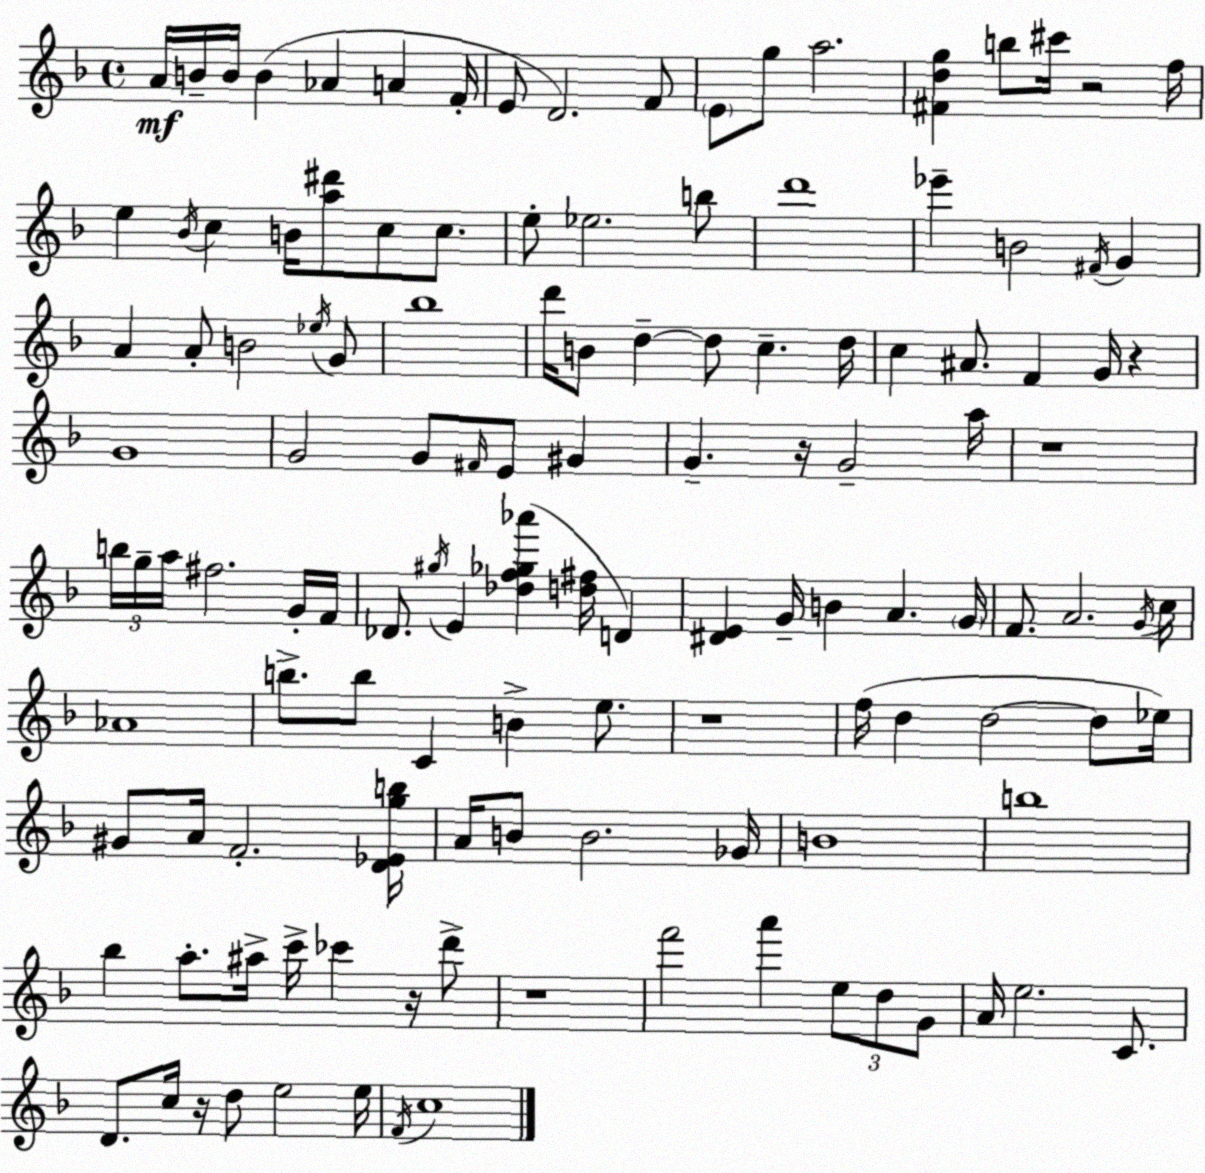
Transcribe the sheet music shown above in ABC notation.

X:1
T:
M:C
L:1/8
K:F
!mf!A/2 !tenuto!=B/2 =B/2 (=B2 _A2 =A2 .F/2 | E D6) F | E g a6 | [^Fdg]2 =b ^c'/2 z4 =f/2 |
e2 {/B/2} c2 =B/2 [a^d'] c c3/2 | .e _e6 =b | d'8 | !tenuto!_e'2 =B4 {/^F/2} G2 |
A2 .A =B4 {/_e/2} G | b8 | d'/2 =B !tenuto!d2- d !tenuto!c3 d/2 | c2 ^A3/2 F2 G/2 z2 |
G8 | G4 G {^F/2} E ^G2 | !tenuto!G3 z/2 !tenuto!G4 a/2 | z8 |
(3=b/2 !tenuto!g/2 a/2 ^f6 .G/2 =F/2 | _D3/2 {/^g/2} E2 ([_df_g_a']2 [=d^f]/2 =D2) | [^DE]2 !tenuto!G/2 =B2 A3 G/2 | F3/2 A6 {/G/2} c/2 |
_A8 | !accent!=b3/2 =b C2 !accent!=B2 e3/2 | z8 | (f/2 d2 d4- d _e/2) |
^G A/2 .F6 [D_E=g=b]/2 | A/2 =B =B6 _G/2 | =B8 | =b8 |
b2 .a3/2 !accent!^a/2 !accent!c'/2 _c'2 z/2 !accent!d' | z8 | f'4 a'2 (3e d G | A/2 e6 C3/2 |
D3/2 c/2 z/2 d e4 e/2 | {/F/2} c8 |]